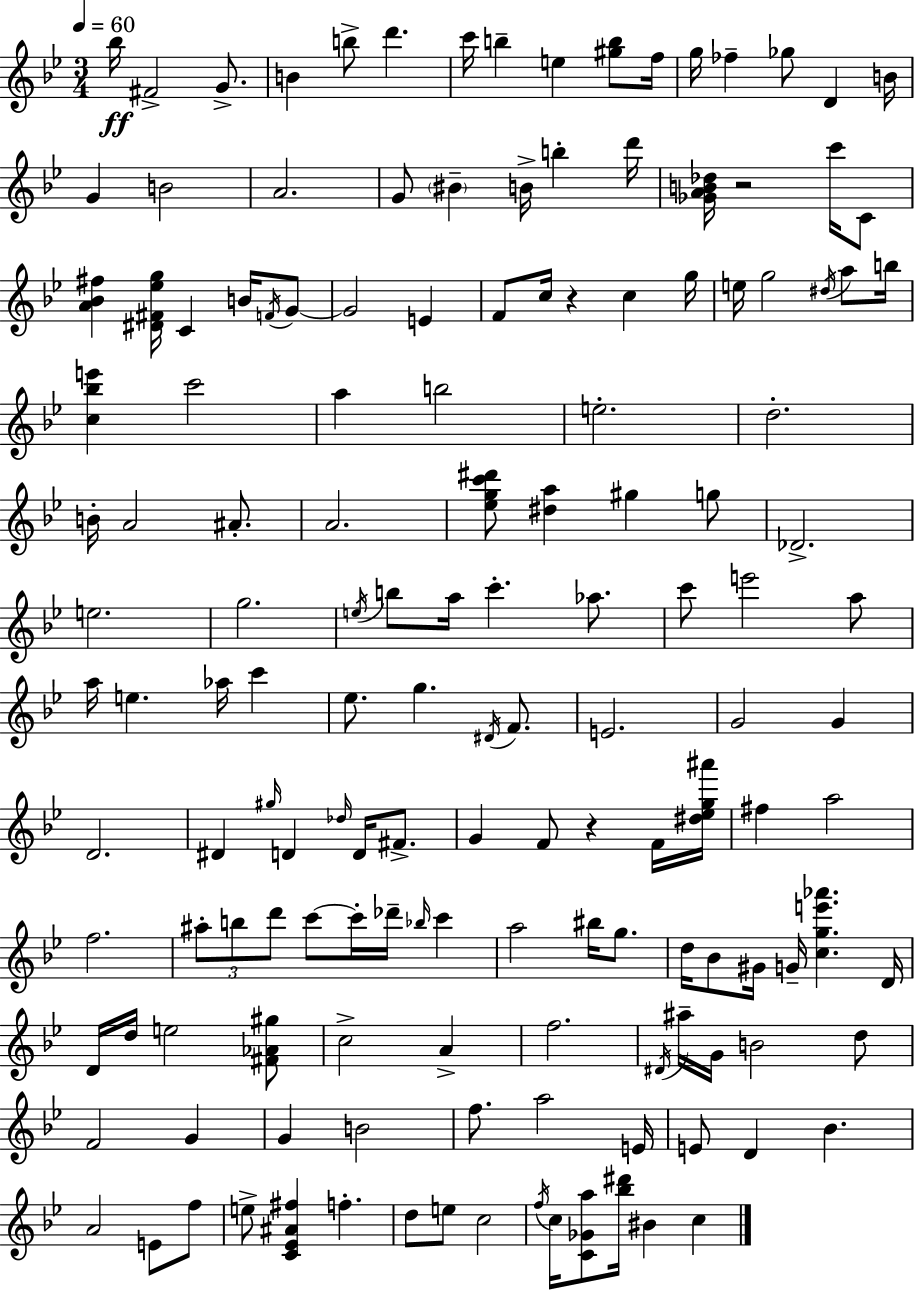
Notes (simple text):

Bb5/s F#4/h G4/e. B4/q B5/e D6/q. C6/s B5/q E5/q [G#5,B5]/e F5/s G5/s Fb5/q Gb5/e D4/q B4/s G4/q B4/h A4/h. G4/e B#4/q B4/s B5/q D6/s [Gb4,A4,B4,Db5]/s R/h C6/s C4/e [A4,Bb4,F#5]/q [D#4,F#4,Eb5,G5]/s C4/q B4/s {F4/s} G4/e G4/h E4/q F4/e C5/s R/q C5/q G5/s E5/s G5/h {D#5/s} A5/e B5/s [C5,Bb5,E6]/q C6/h A5/q B5/h E5/h. D5/h. B4/s A4/h A#4/e. A4/h. [Eb5,G5,C6,D#6]/e [D#5,A5]/q G#5/q G5/e Db4/h. E5/h. G5/h. {E5/s} B5/e A5/s C6/q. Ab5/e. C6/e E6/h A5/e A5/s E5/q. Ab5/s C6/q Eb5/e. G5/q. {D#4/s} F4/e. E4/h. G4/h G4/q D4/h. D#4/q {G#5/s} D4/q {Db5/s} D4/s F#4/e. G4/q F4/e R/q F4/s [D#5,Eb5,G5,A#6]/s F#5/q A5/h F5/h. 3(A#5/e B5/e D6/e) C6/e C6/s Db6/s {Bb5/s} C6/q A5/h B#5/s G5/e. D5/s Bb4/e G#4/s G4/s [C5,G5,E6,Ab6]/q. D4/s D4/s D5/s E5/h [F#4,Ab4,G#5]/e C5/h A4/q F5/h. {D#4/s} A#5/s G4/s B4/h D5/e F4/h G4/q G4/q B4/h F5/e. A5/h E4/s E4/e D4/q Bb4/q. A4/h E4/e F5/e E5/e [C4,Eb4,A#4,F#5]/q F5/q. D5/e E5/e C5/h {F5/s} C5/s [C4,Gb4,A5]/e [Bb5,D#6]/s B#4/q C5/q